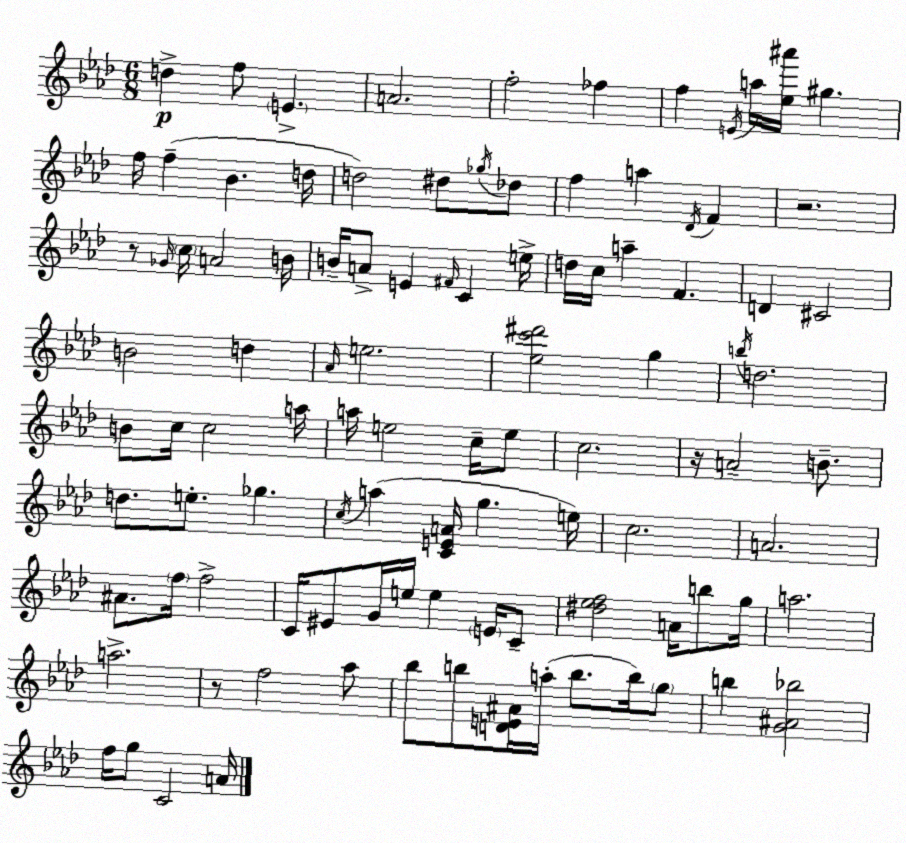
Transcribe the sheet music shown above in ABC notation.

X:1
T:
M:6/8
L:1/8
K:Ab
!p!!accent!=d2 f !accent!=E3 | =A6 | .f4 _f2 | f2 {/=E/2} =a/2 [_e^a']/2 ^g3 |
f/2 (!tenuto!f2 B3 =d/2 | =d4) ^d {/_g/2} _d | f2 =a2 {/D/2} F2 | z6 |
z {_G/2} c/2 =A4 =B/2 | !tenuto!=B/2 !accent!=A =E2 {^F/2} C2 !accent!=e/2 | =d/2 c/2 !tenuto!=a2 F3 | =D2 ^C4 |
=B4 =d2 | {A/2} =e6 | [ec'^d']4 g2 | {/=b/2} =d6 |
=B c/2 c4 =a/2 | =a/2 =e4 !tenuto!c/2 =e | c6 | z/2 !tenuto!=A4 !tenuto!=B3/2 |
=d3/2 .=e3/2 _g3 | {/c/2} (=a2 [C=E=A]/2 g3 =e/2) | c6 | =A6 |
^A3/2 f/2 !accent!f4 | C/2 ^E G/2 =e/2 =e2 =E/2 !tenuto!C | [^def]4 =A/2 =b g/2 | =a6 |
!accent!=a6 | z f4 a | b =b [=D=E^A]/2 (.=a/2 =b3/2 =b/2) g | =b2 [G^A_b]4 |
f/2 g C4 =A/2 |]